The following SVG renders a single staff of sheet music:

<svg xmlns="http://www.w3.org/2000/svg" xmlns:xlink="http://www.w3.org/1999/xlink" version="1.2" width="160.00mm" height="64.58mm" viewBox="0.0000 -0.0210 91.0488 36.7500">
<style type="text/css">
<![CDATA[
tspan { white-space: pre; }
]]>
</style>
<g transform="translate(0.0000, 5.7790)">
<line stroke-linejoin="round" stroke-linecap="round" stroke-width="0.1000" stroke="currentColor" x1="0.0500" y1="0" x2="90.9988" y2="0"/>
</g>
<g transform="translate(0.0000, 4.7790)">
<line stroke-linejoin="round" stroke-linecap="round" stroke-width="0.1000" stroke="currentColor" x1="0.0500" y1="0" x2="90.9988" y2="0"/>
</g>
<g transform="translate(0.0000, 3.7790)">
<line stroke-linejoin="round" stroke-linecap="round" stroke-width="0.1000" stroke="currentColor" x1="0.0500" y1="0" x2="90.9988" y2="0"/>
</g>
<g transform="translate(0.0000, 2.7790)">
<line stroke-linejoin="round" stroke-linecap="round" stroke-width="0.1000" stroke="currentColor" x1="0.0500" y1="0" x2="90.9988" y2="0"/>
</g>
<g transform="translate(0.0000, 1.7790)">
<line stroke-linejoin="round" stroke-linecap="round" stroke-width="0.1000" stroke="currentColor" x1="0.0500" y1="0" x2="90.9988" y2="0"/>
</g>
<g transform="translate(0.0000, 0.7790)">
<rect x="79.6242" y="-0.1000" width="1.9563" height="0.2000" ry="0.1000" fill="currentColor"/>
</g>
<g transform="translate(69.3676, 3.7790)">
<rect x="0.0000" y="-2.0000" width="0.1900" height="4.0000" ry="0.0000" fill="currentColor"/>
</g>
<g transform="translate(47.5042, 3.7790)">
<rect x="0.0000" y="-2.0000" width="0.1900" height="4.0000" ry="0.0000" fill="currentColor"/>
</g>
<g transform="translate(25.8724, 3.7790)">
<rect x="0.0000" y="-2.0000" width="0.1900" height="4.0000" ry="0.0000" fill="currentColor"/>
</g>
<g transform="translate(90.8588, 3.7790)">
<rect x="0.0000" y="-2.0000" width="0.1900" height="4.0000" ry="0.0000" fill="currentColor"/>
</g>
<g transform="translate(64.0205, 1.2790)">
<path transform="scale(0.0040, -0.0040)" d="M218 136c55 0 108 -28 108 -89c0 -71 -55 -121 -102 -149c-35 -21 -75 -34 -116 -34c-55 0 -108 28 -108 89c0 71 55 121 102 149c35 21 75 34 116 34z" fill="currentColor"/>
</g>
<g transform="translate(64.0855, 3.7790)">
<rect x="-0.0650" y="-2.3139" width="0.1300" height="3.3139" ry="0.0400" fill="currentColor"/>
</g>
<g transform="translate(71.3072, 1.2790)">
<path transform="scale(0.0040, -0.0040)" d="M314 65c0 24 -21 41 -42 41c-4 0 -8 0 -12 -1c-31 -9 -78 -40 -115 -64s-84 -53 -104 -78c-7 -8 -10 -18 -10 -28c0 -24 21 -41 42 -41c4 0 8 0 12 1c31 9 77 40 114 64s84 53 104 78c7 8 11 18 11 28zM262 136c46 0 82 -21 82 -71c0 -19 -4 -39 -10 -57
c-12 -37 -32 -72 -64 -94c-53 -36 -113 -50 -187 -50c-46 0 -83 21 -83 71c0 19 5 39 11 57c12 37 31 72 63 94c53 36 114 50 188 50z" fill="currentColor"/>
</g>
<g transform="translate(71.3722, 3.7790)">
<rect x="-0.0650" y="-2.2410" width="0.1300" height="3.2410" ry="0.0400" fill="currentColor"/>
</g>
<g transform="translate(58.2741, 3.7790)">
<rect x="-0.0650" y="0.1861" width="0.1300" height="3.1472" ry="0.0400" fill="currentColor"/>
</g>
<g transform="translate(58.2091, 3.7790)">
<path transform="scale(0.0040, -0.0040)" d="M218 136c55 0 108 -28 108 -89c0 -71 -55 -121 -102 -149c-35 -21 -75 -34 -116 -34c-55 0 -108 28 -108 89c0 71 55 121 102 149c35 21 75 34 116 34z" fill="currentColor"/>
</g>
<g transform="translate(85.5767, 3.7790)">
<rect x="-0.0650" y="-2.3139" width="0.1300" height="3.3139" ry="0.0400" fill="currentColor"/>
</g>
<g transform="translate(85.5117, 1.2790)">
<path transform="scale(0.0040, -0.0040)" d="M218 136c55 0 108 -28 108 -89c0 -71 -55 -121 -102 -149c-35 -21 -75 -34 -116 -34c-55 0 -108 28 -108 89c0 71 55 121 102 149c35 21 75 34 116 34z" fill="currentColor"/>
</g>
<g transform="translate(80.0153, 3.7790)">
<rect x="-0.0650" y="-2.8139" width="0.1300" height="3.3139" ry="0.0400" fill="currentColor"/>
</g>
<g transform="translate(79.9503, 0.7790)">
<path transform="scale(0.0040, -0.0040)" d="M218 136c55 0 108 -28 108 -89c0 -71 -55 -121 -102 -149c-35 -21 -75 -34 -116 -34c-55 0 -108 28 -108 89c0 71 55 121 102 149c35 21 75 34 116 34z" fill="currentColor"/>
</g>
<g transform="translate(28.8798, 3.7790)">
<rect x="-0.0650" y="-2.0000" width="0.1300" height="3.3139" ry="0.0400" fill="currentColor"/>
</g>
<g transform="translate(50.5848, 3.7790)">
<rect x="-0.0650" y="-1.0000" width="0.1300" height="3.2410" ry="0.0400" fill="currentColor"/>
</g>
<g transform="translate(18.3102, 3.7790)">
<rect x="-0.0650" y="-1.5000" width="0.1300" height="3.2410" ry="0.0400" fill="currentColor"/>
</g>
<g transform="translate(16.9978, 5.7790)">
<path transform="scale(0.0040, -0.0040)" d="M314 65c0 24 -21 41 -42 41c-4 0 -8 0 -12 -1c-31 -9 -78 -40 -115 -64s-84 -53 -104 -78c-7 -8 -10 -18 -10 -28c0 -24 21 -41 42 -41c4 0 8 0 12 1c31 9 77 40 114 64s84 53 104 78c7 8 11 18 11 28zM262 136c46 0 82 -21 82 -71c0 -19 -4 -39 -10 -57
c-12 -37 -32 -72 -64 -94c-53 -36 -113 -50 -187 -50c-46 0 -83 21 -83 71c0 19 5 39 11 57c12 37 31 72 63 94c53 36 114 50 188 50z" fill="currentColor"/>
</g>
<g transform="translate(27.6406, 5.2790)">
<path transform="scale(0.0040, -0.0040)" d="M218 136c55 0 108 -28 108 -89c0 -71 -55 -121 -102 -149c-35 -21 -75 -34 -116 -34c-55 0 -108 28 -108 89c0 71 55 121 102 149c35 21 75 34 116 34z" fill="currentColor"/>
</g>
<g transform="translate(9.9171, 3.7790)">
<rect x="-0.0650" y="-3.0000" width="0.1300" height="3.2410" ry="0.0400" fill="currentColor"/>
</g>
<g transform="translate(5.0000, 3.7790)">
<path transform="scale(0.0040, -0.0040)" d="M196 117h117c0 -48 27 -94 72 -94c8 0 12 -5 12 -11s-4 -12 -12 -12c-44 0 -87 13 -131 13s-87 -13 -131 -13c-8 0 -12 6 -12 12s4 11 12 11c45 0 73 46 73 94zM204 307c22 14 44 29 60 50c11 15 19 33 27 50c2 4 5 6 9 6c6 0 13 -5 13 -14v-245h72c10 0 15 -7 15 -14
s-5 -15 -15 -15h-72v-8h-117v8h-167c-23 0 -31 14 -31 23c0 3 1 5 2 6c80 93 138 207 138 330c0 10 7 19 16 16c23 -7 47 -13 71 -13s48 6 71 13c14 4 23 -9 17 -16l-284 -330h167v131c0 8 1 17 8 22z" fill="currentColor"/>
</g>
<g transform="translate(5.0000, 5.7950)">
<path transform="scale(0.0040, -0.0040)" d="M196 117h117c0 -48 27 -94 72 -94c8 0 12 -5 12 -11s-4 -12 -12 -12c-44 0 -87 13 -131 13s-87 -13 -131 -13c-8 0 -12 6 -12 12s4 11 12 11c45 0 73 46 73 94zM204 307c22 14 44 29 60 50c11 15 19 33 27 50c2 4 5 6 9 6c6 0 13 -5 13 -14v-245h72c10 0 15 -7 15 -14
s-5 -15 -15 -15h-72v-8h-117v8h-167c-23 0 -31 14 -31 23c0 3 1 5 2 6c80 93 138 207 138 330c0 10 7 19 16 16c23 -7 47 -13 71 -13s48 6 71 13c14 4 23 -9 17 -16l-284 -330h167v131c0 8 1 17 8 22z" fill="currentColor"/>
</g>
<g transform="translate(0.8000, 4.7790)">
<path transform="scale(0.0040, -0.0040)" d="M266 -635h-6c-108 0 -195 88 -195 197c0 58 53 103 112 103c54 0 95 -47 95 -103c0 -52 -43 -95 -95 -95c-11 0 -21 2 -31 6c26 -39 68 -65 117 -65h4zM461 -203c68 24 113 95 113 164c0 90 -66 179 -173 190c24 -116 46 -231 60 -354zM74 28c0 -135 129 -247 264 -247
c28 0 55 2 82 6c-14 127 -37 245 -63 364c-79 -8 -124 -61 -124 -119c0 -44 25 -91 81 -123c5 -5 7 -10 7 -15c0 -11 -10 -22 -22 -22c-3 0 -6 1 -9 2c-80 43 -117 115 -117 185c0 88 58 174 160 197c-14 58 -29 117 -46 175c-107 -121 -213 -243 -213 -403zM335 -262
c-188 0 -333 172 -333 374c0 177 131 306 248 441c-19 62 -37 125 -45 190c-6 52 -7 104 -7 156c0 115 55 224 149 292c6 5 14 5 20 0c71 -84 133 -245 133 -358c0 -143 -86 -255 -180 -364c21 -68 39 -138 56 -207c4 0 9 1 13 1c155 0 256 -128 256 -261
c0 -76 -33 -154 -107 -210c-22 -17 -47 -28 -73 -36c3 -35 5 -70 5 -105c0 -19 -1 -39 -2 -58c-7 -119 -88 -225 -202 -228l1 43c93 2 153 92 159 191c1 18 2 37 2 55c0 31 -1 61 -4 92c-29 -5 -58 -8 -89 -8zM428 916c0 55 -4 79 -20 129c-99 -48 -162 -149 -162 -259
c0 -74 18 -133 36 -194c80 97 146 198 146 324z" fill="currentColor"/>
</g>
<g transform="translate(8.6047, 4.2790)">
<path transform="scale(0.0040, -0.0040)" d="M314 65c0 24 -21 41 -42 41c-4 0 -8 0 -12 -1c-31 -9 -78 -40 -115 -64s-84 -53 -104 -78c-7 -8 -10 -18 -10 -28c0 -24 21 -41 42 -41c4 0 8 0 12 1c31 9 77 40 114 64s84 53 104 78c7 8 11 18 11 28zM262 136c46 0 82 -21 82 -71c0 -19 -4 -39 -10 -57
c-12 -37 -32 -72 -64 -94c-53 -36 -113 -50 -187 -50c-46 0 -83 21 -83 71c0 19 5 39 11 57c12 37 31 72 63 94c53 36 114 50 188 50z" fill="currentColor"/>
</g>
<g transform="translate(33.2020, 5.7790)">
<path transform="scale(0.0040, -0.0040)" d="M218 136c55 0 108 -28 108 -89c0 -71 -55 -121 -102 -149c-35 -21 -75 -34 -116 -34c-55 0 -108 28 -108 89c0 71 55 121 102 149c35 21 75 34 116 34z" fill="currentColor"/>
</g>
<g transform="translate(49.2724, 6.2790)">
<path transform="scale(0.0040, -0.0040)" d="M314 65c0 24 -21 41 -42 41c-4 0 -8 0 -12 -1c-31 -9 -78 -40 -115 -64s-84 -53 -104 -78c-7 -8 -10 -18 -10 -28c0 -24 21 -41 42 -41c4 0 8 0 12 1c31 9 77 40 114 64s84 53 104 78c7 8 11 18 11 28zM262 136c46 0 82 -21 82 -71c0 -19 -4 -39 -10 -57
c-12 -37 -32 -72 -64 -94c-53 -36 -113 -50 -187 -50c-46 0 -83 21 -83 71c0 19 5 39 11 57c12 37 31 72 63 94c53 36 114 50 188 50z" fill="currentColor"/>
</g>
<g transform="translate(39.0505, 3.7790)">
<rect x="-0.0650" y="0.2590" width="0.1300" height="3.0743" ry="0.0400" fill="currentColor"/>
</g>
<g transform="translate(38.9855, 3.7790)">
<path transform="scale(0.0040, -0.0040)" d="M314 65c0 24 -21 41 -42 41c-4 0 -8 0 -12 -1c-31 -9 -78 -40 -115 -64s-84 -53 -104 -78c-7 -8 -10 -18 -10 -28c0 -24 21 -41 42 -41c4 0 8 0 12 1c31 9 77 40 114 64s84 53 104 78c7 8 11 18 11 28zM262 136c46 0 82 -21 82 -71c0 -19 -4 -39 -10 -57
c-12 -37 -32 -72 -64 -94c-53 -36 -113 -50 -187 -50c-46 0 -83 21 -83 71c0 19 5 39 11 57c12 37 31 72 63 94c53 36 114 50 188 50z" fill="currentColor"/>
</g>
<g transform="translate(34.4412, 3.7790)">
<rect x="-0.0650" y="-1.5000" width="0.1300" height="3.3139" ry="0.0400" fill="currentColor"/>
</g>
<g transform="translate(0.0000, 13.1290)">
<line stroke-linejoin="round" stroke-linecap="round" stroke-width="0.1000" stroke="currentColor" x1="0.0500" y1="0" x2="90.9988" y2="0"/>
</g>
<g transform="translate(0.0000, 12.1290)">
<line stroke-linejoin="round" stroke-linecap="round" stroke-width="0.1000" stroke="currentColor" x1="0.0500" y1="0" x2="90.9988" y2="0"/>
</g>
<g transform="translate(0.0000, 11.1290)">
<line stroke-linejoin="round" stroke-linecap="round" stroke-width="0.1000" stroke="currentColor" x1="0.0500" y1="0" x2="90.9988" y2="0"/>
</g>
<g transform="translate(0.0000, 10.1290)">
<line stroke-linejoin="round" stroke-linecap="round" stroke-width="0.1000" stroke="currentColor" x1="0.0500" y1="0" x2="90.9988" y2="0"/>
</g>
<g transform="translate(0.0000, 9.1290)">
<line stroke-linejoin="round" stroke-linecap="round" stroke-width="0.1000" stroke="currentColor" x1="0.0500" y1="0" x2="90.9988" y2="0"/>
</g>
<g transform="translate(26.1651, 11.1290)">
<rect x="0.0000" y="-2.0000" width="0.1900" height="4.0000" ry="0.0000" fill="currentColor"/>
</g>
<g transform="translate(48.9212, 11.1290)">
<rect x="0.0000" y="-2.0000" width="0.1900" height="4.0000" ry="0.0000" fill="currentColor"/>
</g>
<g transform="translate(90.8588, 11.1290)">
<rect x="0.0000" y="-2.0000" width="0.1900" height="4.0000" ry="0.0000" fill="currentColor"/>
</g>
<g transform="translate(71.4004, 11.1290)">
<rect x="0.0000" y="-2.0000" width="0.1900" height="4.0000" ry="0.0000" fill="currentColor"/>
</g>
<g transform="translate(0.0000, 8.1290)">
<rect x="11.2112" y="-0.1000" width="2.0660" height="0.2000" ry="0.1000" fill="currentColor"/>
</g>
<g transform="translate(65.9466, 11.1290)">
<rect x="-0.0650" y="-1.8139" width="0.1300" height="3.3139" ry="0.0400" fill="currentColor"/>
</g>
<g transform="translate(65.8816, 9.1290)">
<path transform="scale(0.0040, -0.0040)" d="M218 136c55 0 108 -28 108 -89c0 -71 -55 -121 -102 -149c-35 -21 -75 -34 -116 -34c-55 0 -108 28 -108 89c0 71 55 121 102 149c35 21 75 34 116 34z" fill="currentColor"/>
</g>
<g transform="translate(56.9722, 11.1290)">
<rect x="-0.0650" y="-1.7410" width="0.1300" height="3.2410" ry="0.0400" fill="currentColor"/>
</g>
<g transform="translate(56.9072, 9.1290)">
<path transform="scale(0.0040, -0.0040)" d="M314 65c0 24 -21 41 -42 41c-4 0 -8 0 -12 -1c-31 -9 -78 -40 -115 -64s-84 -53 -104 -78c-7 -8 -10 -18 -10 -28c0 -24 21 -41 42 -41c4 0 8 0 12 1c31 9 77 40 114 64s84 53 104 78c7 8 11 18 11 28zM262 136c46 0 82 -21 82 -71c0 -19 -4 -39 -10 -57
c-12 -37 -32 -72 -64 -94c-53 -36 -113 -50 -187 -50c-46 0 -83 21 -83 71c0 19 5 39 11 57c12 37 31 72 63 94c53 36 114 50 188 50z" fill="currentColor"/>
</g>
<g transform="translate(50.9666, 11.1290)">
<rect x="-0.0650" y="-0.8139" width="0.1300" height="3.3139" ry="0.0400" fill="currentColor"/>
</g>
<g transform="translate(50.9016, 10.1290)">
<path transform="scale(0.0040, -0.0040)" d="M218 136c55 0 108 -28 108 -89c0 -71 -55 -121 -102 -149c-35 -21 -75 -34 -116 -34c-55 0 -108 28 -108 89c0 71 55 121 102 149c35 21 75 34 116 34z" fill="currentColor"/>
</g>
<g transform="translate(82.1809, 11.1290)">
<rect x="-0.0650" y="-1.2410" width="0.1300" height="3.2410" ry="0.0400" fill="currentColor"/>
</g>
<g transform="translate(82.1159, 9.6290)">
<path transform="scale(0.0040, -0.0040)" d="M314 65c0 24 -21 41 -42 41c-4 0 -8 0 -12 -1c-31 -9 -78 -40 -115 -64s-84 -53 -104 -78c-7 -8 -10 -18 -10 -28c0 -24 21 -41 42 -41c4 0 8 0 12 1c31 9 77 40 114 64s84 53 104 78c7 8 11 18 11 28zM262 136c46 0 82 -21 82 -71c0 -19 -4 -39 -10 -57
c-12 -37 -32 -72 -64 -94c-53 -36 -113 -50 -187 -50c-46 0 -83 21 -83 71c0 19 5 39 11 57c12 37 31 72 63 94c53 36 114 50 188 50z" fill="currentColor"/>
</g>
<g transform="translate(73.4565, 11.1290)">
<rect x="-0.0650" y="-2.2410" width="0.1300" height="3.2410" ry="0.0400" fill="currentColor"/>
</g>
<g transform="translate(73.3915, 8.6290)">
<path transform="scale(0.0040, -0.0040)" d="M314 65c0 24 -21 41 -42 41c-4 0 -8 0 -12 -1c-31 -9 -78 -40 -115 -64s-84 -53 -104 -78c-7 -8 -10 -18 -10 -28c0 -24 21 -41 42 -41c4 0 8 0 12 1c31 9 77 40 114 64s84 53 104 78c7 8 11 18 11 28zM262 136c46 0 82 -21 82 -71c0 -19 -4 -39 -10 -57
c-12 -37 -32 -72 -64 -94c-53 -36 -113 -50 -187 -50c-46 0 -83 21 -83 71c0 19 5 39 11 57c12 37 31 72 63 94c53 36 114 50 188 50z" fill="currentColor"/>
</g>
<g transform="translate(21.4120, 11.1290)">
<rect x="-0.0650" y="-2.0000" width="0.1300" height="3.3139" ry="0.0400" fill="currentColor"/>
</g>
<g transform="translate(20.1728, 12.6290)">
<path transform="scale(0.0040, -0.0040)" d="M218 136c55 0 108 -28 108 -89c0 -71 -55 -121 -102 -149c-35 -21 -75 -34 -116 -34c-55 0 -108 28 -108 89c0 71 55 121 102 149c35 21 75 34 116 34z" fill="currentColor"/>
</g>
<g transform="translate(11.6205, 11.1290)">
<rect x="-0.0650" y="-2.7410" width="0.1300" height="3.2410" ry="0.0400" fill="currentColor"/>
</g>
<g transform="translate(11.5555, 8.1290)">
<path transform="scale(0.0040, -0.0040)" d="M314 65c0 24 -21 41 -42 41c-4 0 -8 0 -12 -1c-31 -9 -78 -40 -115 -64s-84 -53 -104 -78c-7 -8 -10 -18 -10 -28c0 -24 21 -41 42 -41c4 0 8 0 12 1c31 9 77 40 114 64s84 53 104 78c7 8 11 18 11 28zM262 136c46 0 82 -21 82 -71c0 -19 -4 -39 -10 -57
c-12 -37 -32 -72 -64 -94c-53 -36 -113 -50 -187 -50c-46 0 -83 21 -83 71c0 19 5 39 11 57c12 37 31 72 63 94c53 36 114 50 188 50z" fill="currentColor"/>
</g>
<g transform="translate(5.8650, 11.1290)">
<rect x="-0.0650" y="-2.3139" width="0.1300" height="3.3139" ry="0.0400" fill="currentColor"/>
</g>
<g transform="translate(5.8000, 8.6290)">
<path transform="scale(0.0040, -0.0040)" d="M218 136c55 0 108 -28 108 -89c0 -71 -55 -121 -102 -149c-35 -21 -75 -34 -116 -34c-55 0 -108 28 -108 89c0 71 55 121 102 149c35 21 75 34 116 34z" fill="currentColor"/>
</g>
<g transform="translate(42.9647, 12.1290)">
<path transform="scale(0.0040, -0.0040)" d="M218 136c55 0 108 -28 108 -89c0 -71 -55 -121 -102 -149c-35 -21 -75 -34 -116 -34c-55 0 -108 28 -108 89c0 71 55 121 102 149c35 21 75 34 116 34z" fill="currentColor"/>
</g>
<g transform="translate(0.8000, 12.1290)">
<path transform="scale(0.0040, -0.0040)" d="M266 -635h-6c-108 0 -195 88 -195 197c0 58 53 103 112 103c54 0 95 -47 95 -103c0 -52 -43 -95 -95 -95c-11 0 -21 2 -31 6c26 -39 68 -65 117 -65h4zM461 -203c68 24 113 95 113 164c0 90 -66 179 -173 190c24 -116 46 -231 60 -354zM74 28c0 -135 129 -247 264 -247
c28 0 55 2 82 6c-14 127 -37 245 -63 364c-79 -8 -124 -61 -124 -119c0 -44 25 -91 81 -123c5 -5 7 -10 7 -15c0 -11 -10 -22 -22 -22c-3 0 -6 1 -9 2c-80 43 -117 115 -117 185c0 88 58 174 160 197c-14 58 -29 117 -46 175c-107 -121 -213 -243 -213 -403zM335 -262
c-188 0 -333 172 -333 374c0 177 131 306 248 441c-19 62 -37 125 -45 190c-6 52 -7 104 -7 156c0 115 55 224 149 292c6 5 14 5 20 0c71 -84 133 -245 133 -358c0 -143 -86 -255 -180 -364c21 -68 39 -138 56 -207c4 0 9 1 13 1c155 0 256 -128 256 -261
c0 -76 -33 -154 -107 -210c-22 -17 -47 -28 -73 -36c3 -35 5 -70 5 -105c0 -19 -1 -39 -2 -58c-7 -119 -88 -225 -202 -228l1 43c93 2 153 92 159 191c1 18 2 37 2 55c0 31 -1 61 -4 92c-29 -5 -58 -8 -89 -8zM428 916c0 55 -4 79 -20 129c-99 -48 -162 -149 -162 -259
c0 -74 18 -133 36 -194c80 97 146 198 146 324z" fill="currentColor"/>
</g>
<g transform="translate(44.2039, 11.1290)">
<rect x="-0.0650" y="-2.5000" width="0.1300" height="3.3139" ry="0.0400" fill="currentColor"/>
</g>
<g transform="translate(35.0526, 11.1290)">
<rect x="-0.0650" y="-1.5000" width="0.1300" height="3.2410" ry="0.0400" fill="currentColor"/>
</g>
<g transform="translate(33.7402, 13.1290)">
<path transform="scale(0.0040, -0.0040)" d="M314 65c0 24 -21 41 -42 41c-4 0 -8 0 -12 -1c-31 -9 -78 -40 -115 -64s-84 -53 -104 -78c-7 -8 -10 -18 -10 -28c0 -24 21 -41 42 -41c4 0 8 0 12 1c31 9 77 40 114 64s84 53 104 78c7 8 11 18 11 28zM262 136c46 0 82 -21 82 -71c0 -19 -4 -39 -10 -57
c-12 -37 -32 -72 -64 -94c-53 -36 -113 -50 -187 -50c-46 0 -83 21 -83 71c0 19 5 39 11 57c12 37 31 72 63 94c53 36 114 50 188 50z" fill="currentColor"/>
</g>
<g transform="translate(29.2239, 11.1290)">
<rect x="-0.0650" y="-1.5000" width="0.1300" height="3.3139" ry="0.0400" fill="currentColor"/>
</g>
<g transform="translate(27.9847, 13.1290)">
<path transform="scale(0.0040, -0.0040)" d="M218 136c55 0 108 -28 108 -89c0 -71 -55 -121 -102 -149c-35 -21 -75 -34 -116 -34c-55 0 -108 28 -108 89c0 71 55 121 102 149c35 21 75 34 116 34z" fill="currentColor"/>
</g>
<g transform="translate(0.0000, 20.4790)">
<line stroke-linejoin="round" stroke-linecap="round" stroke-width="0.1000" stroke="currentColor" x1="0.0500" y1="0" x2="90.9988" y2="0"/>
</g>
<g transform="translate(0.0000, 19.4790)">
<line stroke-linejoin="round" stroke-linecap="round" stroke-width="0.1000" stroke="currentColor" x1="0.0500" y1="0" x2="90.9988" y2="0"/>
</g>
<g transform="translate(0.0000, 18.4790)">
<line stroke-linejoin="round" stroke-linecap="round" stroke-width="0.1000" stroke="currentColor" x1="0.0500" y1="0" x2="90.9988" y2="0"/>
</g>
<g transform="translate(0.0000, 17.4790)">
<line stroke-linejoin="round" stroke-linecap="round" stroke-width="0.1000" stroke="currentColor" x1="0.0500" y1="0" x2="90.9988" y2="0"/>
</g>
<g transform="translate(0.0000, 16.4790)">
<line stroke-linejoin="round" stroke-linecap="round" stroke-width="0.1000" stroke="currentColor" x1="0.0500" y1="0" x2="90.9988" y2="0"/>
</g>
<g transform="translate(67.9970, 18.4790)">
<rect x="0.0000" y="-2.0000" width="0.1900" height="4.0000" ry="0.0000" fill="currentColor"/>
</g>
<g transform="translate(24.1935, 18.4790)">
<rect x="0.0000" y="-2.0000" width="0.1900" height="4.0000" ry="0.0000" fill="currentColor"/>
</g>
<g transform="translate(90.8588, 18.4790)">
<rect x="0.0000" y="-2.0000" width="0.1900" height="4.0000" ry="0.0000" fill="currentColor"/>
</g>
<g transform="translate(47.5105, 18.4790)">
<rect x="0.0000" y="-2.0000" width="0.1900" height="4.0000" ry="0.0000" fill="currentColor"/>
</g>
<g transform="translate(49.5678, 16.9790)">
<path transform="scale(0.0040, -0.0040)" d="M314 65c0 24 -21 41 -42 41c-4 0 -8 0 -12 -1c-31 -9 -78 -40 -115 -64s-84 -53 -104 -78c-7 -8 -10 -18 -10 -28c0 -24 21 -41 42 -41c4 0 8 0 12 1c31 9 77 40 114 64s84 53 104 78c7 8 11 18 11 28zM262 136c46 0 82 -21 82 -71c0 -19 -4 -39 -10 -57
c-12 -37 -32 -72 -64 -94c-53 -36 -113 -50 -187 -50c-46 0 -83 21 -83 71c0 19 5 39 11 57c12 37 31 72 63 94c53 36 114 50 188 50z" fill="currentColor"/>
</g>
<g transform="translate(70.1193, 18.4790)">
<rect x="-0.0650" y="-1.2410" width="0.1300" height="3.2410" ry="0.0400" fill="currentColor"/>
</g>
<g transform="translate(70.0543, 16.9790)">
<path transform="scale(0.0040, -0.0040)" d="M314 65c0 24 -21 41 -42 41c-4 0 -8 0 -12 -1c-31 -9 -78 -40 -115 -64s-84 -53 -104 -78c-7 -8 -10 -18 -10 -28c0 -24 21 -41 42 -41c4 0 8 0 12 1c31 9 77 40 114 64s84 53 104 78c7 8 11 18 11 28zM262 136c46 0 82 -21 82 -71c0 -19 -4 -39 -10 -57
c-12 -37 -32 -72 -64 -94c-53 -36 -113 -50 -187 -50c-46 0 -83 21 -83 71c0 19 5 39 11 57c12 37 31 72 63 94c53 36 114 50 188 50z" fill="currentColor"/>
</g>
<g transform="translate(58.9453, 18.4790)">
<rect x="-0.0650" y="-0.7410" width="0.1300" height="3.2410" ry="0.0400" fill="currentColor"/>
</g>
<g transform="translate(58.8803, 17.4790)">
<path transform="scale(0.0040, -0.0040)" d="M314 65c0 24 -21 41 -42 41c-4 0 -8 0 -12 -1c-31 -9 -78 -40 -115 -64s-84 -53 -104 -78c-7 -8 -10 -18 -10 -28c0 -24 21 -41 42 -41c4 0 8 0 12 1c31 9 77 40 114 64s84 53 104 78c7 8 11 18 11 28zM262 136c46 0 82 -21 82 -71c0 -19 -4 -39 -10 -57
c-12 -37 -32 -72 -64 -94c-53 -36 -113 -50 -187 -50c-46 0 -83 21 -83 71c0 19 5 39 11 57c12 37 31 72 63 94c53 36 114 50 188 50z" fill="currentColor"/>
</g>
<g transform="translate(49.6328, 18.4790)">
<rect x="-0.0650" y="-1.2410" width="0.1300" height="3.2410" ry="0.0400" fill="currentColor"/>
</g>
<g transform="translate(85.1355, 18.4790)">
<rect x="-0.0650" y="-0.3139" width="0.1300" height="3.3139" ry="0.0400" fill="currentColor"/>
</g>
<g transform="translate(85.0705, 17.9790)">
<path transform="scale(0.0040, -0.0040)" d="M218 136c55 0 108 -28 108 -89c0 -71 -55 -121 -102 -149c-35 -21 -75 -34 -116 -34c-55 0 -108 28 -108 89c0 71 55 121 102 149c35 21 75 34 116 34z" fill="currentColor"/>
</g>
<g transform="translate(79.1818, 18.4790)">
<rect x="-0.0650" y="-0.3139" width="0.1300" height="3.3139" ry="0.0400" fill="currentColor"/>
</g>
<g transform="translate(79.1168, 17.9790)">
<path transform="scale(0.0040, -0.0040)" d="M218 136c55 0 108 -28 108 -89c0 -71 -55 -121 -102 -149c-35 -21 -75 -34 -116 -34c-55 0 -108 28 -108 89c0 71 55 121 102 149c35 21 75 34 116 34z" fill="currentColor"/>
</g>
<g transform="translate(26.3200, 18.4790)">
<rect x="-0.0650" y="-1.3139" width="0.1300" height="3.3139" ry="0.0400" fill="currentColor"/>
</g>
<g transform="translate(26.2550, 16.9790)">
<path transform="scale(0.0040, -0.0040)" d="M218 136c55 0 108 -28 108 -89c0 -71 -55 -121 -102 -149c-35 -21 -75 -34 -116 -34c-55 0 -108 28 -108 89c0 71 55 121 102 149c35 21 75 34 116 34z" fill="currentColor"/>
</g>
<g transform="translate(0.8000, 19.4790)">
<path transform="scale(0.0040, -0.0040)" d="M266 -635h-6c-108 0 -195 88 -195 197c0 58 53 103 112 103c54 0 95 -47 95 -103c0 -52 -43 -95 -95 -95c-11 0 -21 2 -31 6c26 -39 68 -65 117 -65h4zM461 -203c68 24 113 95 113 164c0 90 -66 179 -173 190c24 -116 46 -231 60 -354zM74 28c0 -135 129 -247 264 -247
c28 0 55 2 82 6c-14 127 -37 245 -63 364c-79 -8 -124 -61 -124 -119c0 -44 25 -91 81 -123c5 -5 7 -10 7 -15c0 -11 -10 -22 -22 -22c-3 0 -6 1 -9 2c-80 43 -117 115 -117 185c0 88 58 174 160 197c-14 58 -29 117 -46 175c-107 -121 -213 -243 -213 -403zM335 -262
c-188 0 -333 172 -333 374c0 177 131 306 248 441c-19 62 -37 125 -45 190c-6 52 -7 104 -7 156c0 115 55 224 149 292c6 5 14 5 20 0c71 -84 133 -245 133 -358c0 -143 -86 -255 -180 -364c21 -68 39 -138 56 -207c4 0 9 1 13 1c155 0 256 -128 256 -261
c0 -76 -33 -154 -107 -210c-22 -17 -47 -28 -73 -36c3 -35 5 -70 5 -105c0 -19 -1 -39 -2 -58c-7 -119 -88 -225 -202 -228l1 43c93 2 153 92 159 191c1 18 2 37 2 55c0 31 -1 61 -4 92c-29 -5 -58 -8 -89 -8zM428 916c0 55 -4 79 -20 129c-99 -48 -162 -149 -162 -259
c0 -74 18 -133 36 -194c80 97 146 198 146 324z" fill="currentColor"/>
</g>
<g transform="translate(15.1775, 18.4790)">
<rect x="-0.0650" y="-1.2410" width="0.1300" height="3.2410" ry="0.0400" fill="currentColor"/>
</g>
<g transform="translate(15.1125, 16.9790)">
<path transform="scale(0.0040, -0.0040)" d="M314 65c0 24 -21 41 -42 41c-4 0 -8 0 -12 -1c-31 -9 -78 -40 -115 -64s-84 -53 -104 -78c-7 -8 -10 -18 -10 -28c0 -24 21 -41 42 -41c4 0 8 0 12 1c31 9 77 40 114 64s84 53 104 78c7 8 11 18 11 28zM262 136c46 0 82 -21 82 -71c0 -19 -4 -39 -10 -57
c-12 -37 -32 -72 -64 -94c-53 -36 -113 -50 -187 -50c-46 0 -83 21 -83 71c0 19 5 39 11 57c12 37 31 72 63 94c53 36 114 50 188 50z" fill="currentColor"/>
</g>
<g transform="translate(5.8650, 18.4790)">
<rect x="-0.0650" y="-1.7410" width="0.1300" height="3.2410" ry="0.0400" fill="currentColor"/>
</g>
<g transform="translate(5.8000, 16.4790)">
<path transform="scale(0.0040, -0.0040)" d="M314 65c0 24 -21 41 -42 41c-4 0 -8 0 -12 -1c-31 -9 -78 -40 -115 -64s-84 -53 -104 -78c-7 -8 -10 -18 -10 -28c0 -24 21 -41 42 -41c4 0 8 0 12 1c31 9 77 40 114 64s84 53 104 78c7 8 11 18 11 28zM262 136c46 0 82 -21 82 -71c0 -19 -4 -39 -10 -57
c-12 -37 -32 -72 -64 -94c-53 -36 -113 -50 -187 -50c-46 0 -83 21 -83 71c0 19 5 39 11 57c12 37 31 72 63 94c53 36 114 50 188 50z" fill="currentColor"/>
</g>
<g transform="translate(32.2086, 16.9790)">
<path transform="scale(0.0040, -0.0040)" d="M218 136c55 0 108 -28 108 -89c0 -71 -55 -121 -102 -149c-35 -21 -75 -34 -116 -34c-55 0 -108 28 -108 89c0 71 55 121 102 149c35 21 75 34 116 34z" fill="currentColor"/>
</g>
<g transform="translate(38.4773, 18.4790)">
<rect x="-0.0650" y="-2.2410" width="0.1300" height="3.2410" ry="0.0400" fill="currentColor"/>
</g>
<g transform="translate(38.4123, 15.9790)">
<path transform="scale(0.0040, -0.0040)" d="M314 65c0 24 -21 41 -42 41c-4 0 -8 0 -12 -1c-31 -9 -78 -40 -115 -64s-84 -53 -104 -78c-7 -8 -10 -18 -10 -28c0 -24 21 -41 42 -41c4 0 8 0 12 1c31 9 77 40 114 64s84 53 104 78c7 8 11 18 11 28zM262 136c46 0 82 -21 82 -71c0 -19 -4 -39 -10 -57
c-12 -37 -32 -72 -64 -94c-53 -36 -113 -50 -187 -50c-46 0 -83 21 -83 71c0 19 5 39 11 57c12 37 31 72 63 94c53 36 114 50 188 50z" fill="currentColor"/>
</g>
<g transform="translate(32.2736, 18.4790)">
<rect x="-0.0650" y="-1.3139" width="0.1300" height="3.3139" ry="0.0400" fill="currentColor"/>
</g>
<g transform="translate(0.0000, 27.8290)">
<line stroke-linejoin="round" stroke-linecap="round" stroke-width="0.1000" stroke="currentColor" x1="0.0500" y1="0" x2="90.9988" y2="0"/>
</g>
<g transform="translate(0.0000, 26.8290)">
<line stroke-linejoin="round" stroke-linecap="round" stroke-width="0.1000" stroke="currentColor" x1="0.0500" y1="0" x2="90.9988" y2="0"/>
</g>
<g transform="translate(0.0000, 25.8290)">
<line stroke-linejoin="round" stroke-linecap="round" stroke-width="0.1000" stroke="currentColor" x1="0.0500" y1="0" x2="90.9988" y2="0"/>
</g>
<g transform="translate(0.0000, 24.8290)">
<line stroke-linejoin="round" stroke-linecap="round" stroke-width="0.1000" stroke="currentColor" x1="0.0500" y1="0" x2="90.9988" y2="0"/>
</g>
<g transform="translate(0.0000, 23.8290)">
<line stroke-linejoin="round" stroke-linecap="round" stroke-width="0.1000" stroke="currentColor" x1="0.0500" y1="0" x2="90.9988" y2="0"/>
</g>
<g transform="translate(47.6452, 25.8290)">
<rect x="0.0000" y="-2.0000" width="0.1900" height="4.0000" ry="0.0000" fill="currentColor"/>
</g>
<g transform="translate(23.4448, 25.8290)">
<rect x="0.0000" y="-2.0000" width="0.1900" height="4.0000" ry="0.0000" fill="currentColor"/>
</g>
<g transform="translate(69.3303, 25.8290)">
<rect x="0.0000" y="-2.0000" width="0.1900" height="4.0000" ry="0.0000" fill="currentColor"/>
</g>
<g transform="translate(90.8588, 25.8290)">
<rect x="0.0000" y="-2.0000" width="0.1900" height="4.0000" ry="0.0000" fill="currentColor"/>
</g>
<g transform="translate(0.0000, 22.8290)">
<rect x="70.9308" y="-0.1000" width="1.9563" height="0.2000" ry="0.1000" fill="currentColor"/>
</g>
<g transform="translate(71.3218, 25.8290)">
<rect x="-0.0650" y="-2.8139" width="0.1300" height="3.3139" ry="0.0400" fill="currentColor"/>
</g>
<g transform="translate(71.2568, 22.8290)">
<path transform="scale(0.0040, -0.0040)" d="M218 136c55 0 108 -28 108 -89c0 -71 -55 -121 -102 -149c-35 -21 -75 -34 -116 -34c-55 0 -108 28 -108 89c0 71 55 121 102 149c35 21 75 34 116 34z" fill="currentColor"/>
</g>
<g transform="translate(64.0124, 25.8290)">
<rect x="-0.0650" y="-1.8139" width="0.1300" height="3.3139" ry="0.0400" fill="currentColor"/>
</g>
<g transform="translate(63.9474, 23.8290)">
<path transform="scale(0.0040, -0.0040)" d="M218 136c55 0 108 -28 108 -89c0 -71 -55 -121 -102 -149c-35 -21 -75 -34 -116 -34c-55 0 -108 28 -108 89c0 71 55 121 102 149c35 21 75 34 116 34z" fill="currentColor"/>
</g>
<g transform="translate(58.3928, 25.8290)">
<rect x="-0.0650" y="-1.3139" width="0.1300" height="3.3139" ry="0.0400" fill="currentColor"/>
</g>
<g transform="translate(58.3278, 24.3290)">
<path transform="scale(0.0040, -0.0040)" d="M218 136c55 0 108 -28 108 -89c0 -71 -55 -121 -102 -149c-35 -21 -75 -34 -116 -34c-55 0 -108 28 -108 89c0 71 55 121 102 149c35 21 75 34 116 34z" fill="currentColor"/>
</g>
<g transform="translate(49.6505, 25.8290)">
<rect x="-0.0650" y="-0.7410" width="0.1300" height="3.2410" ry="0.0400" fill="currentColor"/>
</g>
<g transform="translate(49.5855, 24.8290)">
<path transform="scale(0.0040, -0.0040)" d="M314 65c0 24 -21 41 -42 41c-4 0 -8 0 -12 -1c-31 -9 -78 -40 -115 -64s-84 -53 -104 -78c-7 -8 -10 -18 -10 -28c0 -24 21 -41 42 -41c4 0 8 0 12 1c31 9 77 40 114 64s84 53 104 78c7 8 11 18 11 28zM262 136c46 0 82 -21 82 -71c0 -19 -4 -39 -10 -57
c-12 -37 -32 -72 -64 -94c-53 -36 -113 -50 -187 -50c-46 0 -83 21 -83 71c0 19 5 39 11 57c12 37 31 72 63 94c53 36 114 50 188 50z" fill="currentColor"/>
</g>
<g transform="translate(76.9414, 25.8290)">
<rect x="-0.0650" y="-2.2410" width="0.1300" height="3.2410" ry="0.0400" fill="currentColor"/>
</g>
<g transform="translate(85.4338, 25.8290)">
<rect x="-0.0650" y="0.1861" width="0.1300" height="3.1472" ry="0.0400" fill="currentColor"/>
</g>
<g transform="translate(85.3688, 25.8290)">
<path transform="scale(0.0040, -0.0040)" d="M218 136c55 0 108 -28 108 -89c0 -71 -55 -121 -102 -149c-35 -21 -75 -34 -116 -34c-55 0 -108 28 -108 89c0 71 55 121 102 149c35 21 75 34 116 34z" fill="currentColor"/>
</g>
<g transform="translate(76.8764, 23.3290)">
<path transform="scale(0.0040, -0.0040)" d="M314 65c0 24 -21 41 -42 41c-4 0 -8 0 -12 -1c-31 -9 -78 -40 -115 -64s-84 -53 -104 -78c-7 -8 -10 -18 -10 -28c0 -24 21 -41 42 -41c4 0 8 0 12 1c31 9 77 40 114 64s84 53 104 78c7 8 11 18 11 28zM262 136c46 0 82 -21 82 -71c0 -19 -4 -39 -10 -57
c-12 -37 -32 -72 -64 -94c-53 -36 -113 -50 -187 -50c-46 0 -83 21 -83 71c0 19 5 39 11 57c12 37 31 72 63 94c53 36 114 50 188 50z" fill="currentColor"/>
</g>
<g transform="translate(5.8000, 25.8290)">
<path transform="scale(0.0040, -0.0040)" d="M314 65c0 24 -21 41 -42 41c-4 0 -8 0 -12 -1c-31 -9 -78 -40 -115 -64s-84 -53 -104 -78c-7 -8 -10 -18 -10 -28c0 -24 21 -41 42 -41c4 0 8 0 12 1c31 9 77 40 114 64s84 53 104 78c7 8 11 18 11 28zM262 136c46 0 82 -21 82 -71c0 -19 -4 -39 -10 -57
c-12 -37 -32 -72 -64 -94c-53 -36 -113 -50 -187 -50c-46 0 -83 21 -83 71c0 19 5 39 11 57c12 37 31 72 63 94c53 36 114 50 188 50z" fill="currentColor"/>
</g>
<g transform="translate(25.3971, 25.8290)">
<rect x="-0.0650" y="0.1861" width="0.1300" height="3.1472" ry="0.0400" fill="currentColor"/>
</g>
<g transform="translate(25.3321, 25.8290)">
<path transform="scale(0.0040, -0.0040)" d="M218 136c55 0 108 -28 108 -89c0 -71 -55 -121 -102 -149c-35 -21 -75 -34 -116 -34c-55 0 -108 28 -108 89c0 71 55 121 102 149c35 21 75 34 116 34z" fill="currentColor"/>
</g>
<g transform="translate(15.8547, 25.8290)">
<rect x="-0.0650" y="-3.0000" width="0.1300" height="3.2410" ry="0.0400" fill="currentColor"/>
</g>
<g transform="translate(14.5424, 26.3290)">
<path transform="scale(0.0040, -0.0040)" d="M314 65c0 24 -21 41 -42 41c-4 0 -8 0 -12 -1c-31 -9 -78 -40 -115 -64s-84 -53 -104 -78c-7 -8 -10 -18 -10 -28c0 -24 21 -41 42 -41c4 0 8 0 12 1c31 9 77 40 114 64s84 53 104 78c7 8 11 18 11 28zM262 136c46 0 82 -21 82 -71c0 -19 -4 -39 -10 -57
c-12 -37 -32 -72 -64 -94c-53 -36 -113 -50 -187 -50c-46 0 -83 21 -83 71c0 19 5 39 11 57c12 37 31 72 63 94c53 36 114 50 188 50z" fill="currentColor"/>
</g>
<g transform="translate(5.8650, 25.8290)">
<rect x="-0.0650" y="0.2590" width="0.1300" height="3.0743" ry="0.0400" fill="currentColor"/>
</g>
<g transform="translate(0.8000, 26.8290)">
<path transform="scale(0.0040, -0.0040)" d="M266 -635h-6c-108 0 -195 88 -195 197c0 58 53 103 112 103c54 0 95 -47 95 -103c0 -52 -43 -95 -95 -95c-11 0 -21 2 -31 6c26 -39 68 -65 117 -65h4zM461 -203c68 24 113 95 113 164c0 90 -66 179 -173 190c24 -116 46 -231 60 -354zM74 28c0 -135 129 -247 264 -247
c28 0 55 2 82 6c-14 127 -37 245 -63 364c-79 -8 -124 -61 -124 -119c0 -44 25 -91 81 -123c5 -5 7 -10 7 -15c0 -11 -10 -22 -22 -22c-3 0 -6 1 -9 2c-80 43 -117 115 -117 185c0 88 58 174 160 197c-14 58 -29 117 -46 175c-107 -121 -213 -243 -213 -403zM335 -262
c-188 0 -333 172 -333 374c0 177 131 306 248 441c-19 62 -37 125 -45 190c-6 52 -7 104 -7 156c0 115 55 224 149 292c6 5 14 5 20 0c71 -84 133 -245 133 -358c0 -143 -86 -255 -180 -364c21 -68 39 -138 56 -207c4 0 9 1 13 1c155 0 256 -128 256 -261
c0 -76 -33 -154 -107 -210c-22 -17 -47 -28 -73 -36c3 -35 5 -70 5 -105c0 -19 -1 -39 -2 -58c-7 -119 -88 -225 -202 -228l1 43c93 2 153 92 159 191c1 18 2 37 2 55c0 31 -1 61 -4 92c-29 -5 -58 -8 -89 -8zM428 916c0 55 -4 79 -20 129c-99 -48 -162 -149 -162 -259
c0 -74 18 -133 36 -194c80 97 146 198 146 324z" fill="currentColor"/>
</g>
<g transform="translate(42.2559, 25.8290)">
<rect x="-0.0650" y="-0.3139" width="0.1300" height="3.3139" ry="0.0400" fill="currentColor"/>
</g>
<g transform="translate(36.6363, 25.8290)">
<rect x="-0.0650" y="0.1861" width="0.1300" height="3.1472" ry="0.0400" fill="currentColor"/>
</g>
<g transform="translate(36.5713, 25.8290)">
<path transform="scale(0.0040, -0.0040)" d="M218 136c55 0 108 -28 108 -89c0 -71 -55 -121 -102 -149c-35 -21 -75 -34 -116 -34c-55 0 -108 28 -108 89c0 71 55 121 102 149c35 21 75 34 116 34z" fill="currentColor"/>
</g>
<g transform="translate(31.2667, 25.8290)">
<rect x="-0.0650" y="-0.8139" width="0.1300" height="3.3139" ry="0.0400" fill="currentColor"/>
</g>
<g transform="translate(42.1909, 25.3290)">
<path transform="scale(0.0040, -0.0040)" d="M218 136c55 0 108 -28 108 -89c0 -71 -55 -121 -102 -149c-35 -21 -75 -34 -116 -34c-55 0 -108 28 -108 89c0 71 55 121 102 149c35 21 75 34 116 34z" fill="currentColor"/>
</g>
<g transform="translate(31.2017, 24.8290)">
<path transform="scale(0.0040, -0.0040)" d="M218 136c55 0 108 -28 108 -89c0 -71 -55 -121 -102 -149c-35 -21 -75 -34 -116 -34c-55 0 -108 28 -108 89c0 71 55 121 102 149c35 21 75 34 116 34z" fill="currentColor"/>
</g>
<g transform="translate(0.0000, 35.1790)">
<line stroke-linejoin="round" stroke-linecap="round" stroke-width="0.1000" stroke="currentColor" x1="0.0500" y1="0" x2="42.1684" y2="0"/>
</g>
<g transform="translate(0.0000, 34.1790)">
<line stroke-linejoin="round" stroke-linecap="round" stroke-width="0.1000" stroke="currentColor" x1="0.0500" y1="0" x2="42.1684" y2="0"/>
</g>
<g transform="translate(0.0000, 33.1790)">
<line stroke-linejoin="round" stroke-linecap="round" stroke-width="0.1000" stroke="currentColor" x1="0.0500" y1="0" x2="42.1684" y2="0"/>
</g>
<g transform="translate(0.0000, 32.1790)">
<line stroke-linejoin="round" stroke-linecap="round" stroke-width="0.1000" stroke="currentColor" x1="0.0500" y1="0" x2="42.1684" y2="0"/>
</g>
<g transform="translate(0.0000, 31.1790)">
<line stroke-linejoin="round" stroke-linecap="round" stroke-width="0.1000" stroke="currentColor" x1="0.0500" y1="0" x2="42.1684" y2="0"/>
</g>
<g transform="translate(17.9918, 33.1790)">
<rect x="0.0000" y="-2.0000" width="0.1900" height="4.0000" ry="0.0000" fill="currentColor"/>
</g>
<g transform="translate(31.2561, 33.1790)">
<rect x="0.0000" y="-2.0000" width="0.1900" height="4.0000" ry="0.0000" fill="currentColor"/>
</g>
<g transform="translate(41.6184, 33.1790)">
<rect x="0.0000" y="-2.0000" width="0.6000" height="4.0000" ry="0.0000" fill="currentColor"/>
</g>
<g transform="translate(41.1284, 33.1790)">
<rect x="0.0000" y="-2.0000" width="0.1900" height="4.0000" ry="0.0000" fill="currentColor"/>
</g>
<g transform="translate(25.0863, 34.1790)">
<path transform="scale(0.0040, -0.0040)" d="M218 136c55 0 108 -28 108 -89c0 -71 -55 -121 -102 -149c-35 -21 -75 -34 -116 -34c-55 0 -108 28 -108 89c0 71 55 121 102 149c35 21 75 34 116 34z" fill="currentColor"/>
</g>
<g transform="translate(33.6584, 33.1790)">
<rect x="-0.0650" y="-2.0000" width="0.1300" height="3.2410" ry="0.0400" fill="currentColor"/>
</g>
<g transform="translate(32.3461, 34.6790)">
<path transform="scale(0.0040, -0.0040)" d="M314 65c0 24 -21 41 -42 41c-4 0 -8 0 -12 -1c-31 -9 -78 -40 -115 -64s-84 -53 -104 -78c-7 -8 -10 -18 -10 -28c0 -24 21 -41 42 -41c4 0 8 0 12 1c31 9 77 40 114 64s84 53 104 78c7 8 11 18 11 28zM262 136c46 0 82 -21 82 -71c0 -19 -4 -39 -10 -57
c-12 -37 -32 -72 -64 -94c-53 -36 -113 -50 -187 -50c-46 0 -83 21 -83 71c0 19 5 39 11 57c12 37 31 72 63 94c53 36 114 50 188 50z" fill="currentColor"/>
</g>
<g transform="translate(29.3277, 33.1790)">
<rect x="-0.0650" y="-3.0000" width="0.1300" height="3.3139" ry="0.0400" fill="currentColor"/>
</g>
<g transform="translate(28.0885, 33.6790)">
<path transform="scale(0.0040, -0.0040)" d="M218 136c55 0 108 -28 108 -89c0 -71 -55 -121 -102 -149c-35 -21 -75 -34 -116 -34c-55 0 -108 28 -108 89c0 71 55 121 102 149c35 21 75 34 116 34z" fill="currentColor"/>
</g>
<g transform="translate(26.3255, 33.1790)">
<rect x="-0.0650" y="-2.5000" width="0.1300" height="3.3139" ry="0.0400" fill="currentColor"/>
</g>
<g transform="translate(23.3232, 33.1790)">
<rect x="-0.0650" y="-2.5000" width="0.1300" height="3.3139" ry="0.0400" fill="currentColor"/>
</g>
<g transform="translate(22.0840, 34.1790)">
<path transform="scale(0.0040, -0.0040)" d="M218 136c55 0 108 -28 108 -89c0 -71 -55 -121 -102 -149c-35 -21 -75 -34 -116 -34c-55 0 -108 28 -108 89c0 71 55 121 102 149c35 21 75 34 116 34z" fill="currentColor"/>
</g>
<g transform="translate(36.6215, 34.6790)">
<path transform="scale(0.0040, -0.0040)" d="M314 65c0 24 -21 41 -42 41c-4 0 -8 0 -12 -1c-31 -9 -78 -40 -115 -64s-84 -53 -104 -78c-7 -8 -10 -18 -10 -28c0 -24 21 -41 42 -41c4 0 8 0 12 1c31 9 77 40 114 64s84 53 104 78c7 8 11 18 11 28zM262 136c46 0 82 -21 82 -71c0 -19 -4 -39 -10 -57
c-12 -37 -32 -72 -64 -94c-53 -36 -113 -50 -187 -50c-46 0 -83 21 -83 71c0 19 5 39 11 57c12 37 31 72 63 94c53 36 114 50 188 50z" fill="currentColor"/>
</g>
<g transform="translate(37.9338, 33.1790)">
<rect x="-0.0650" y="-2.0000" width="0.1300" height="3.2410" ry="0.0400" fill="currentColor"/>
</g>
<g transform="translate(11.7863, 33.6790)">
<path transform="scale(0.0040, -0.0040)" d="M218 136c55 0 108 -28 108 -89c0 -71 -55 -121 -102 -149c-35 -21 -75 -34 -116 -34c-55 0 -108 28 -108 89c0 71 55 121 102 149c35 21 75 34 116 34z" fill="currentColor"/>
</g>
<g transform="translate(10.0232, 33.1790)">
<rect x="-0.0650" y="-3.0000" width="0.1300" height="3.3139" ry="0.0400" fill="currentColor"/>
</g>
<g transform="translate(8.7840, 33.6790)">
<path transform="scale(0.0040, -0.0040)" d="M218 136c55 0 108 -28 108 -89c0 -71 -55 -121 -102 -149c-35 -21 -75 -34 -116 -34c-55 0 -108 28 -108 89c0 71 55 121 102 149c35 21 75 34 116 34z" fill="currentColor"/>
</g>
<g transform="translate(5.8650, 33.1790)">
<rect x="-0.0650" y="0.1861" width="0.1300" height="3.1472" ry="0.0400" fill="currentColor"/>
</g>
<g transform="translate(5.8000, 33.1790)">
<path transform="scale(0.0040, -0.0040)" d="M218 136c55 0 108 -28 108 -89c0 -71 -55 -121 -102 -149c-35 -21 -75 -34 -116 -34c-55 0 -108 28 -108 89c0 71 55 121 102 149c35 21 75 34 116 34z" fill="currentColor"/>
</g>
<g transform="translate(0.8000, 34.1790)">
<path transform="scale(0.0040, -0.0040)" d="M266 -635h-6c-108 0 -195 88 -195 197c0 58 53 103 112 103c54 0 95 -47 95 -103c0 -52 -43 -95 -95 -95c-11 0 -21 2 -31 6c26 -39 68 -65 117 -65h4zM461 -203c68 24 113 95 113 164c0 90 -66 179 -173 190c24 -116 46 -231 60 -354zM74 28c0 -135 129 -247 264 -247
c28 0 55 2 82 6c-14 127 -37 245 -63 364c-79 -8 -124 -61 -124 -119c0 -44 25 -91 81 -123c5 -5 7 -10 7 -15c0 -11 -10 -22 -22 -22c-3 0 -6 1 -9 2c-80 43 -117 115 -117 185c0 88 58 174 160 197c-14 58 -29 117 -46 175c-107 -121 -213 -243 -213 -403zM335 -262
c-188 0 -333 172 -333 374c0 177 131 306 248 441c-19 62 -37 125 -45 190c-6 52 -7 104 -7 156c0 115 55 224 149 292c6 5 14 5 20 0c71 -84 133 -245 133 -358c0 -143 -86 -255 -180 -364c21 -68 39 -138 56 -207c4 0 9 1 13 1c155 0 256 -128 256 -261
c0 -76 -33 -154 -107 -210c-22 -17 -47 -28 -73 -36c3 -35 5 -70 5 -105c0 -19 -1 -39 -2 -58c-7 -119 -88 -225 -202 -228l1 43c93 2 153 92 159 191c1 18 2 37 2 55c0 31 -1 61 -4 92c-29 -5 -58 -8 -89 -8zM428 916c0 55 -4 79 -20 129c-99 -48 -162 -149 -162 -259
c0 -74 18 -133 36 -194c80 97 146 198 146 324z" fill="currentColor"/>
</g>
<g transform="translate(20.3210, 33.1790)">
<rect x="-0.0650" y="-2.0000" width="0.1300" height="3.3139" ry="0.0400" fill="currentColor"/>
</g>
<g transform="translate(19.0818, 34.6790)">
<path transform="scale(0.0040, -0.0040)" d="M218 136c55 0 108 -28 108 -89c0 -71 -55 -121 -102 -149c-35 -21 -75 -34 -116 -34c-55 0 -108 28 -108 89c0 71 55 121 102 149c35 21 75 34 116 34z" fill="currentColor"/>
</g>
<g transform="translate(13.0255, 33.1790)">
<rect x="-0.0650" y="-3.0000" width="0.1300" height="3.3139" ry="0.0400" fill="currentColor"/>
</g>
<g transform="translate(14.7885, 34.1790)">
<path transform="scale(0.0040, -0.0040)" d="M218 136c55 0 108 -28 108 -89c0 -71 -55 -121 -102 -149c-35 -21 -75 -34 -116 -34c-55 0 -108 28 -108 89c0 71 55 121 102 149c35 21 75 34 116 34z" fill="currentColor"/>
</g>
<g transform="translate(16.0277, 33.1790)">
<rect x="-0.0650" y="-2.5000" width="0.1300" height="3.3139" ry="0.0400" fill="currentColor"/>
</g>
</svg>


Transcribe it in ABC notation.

X:1
T:
M:4/4
L:1/8
K:C
A4 E4 | F2 E2 B4 | D4 B2 g2 | g4 a2 g2 |
g2 a4 F2 | E2 E4 G2 | d2 f4 f2 | g4 e4 |
f4 e4 | e2 e2 g4 | e4 d4 | e4 c2 c2 |
B4 A4 | B2 d2 B2 c2 | d4 e2 f2 | a2 g4 B2 |
B2 A2 A2 G2 | F2 G2 G2 A2 | F4 F4 |]